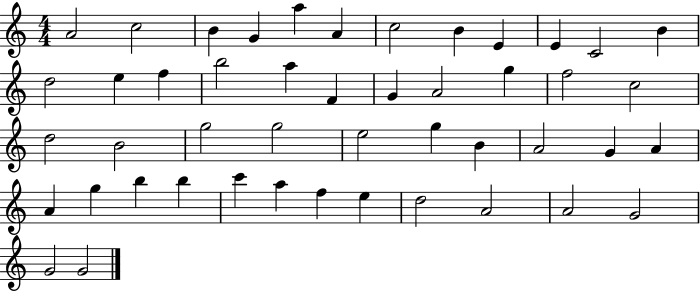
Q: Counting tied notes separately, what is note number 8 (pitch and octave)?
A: B4